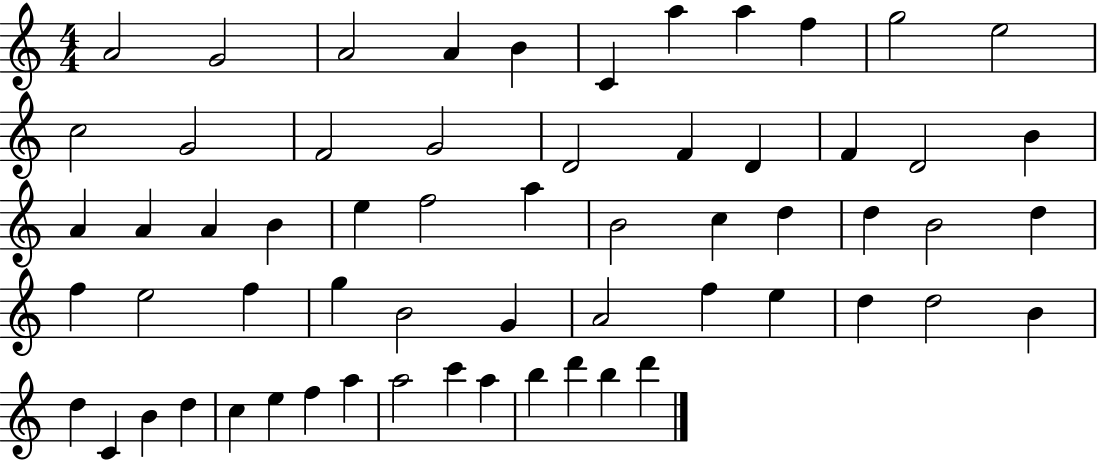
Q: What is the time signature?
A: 4/4